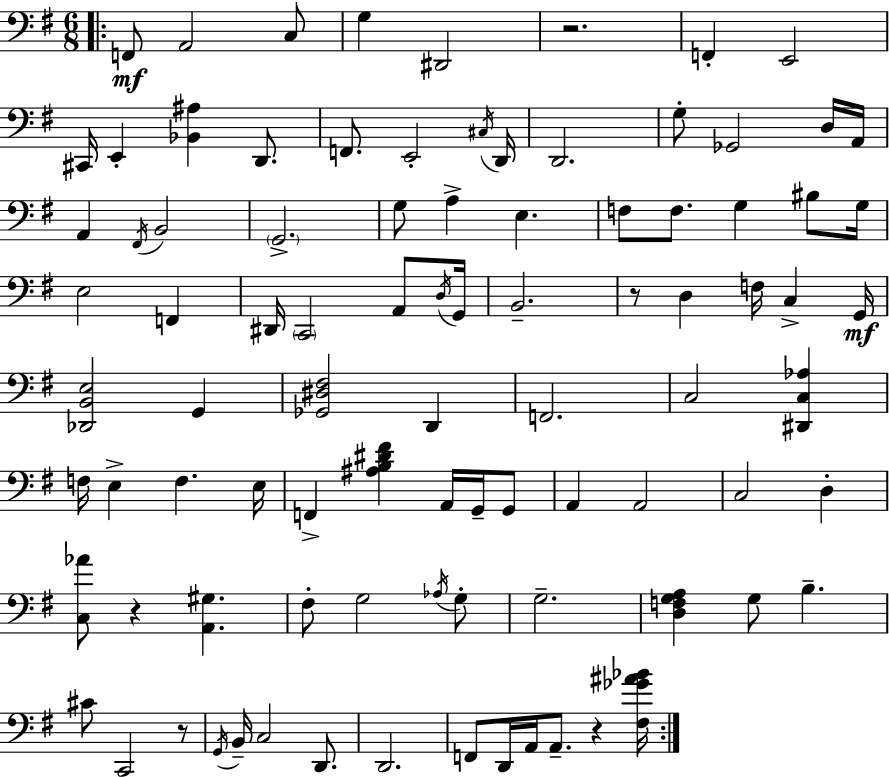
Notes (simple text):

F2/e A2/h C3/e G3/q D#2/h R/h. F2/q E2/h C#2/s E2/q [Bb2,A#3]/q D2/e. F2/e. E2/h {C#3/s} D2/s D2/h. G3/e Gb2/h D3/s A2/s A2/q {F#2/s} B2/h G2/h. G3/e A3/q E3/q. F3/e F3/e. G3/q B#3/e G3/s E3/h F2/q D#2/s C2/h A2/e {D3/s} G2/s B2/h. R/e D3/q F3/s C3/q G2/s [Db2,B2,E3]/h G2/q [Gb2,D#3,F#3]/h D2/q F2/h. C3/h [D#2,C3,Ab3]/q F3/s E3/q F3/q. E3/s F2/q [A#3,B3,D#4,F#4]/q A2/s G2/s G2/e A2/q A2/h C3/h D3/q [C3,Ab4]/e R/q [A2,G#3]/q. F#3/e G3/h {Ab3/s} G3/e G3/h. [D3,F3,G3,A3]/q G3/e B3/q. C#4/e C2/h R/e {G2/s} B2/s C3/h D2/e. D2/h. F2/e D2/s A2/s A2/e. R/q [F#3,Gb4,A#4,Bb4]/s